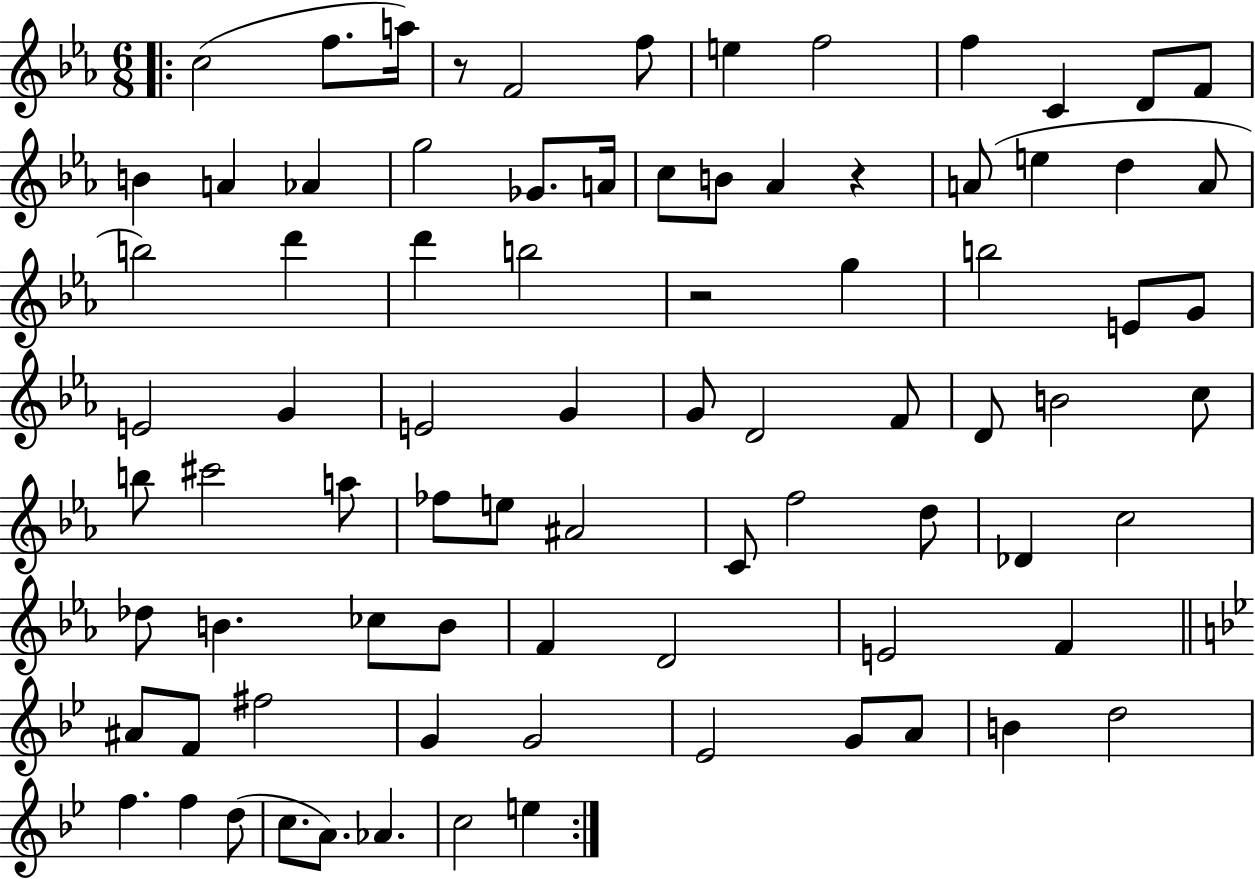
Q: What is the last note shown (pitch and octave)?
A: E5